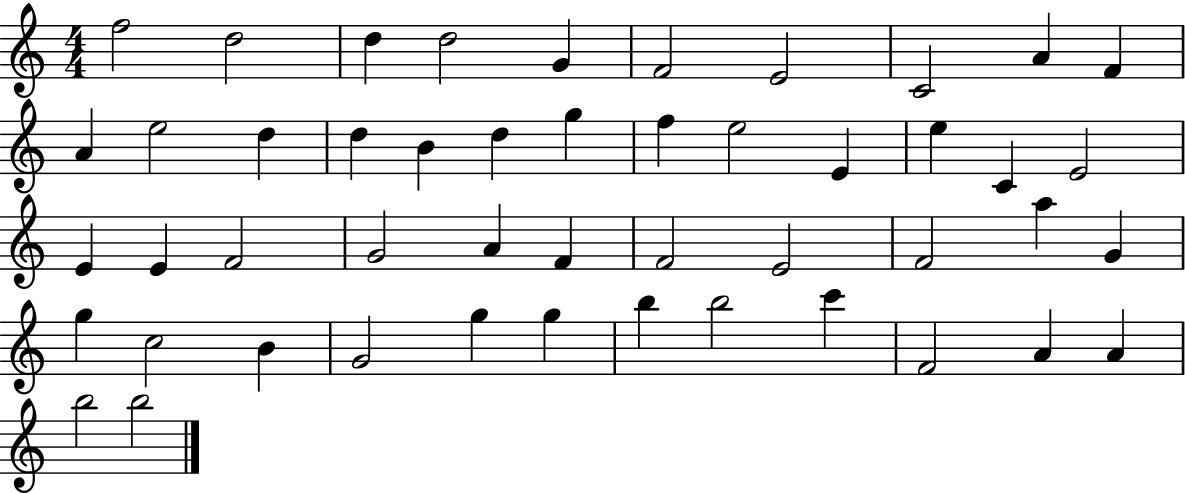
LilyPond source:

{
  \clef treble
  \numericTimeSignature
  \time 4/4
  \key c \major
  f''2 d''2 | d''4 d''2 g'4 | f'2 e'2 | c'2 a'4 f'4 | \break a'4 e''2 d''4 | d''4 b'4 d''4 g''4 | f''4 e''2 e'4 | e''4 c'4 e'2 | \break e'4 e'4 f'2 | g'2 a'4 f'4 | f'2 e'2 | f'2 a''4 g'4 | \break g''4 c''2 b'4 | g'2 g''4 g''4 | b''4 b''2 c'''4 | f'2 a'4 a'4 | \break b''2 b''2 | \bar "|."
}